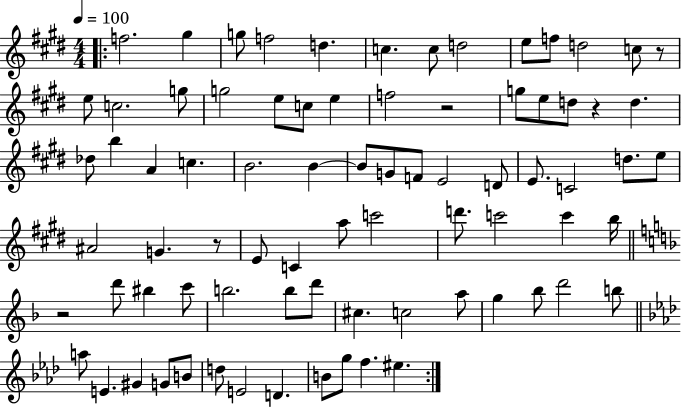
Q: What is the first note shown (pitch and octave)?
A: F5